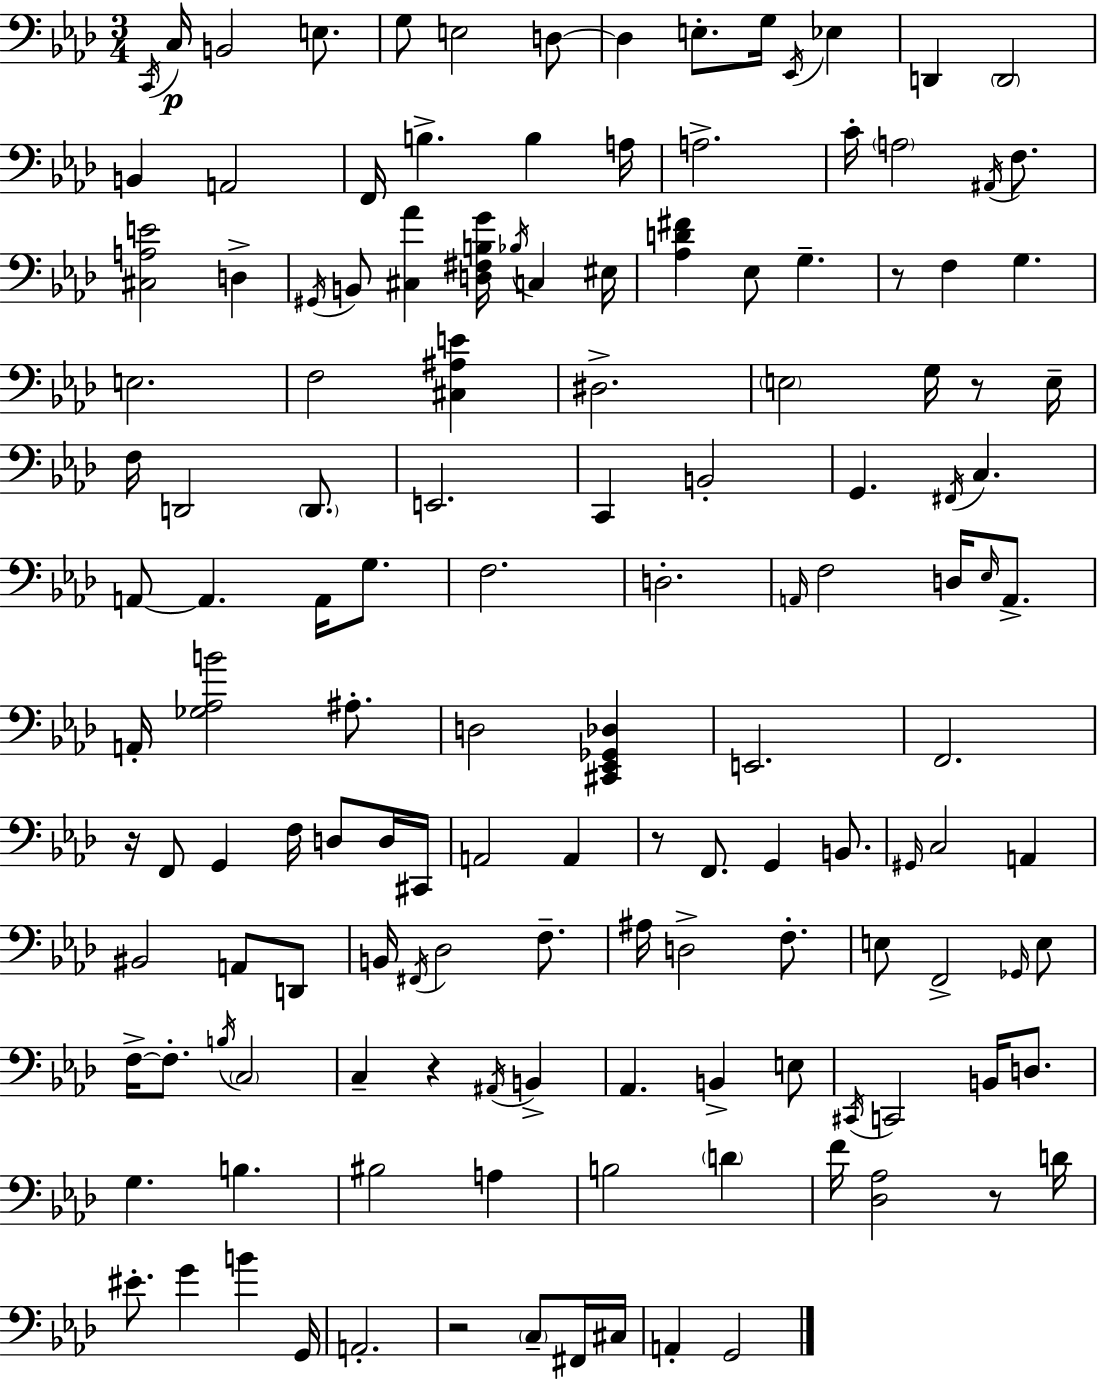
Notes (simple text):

{C2/s} C3/s B2/h E3/e. G3/e E3/h D3/e D3/q E3/e. G3/s {Eb2/s} Eb3/q D2/q D2/h B2/q A2/h F2/s B3/q. B3/q A3/s A3/h. C4/s A3/h {A#2/s} F3/e. [C#3,A3,E4]/h D3/q {G#2/s} B2/e [C#3,Ab4]/q [D3,F#3,B3,G4]/s {Bb3/s} C3/q E#3/s [Ab3,D4,F#4]/q Eb3/e G3/q. R/e F3/q G3/q. E3/h. F3/h [C#3,A#3,E4]/q D#3/h. E3/h G3/s R/e E3/s F3/s D2/h D2/e. E2/h. C2/q B2/h G2/q. {F#2/s} C3/q. A2/e A2/q. A2/s G3/e. F3/h. D3/h. {A2/s} F3/h D3/s {Eb3/s} A2/e. A2/s [Gb3,Ab3,B4]/h A#3/e. D3/h [C#2,Eb2,Gb2,Db3]/q E2/h. F2/h. R/s F2/e G2/q F3/s D3/e D3/s C#2/s A2/h A2/q R/e F2/e. G2/q B2/e. {G#2/s} C3/h A2/q B#2/h A2/e D2/e B2/s {F#2/s} Db3/h F3/e. A#3/s D3/h F3/e. E3/e F2/h {Gb2/s} E3/e F3/s F3/e. {B3/s} C3/h C3/q R/q {A#2/s} B2/q Ab2/q. B2/q E3/e {C#2/s} C2/h B2/s D3/e. G3/q. B3/q. B#3/h A3/q B3/h D4/q F4/s [Db3,Ab3]/h R/e D4/s E#4/e. G4/q B4/q G2/s A2/h. R/h C3/e F#2/s C#3/s A2/q G2/h